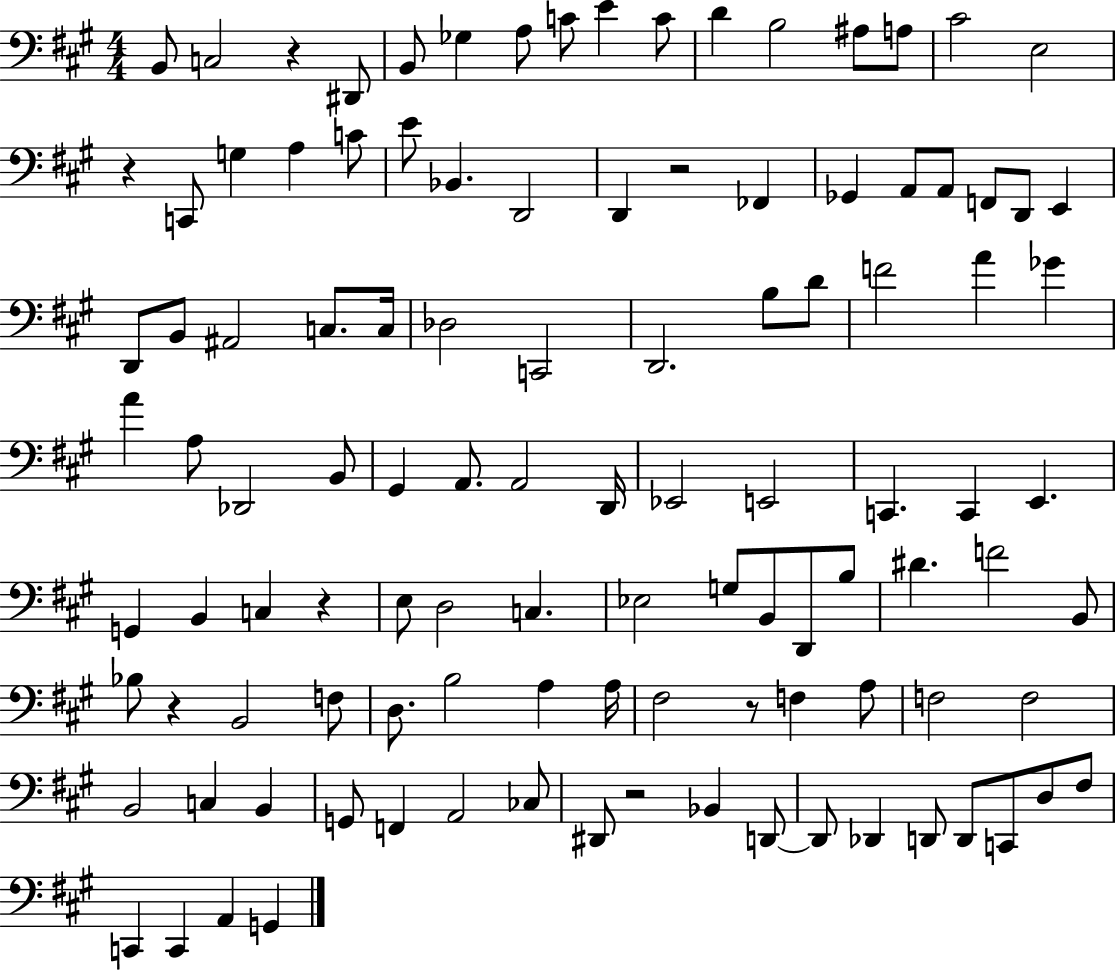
{
  \clef bass
  \numericTimeSignature
  \time 4/4
  \key a \major
  b,8 c2 r4 dis,8 | b,8 ges4 a8 c'8 e'4 c'8 | d'4 b2 ais8 a8 | cis'2 e2 | \break r4 c,8 g4 a4 c'8 | e'8 bes,4. d,2 | d,4 r2 fes,4 | ges,4 a,8 a,8 f,8 d,8 e,4 | \break d,8 b,8 ais,2 c8. c16 | des2 c,2 | d,2. b8 d'8 | f'2 a'4 ges'4 | \break a'4 a8 des,2 b,8 | gis,4 a,8. a,2 d,16 | ees,2 e,2 | c,4. c,4 e,4. | \break g,4 b,4 c4 r4 | e8 d2 c4. | ees2 g8 b,8 d,8 b8 | dis'4. f'2 b,8 | \break bes8 r4 b,2 f8 | d8. b2 a4 a16 | fis2 r8 f4 a8 | f2 f2 | \break b,2 c4 b,4 | g,8 f,4 a,2 ces8 | dis,8 r2 bes,4 d,8~ | d,8 des,4 d,8 d,8 c,8 d8 fis8 | \break c,4 c,4 a,4 g,4 | \bar "|."
}